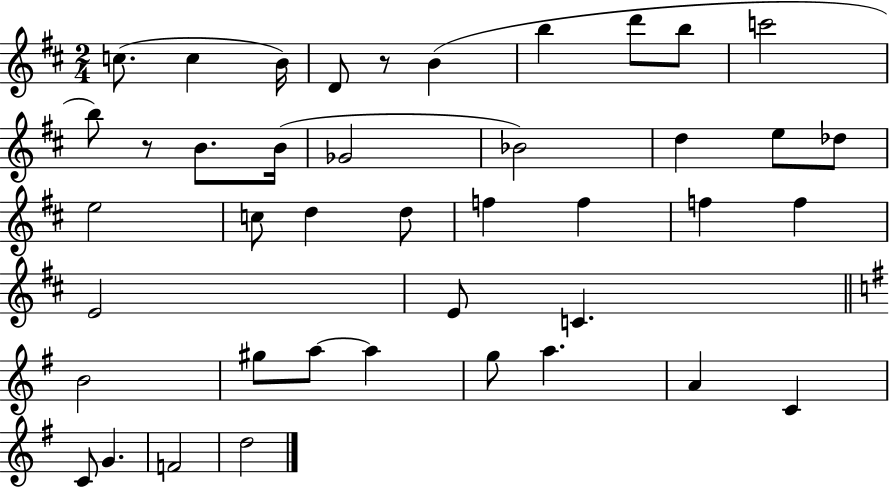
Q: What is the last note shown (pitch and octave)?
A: D5